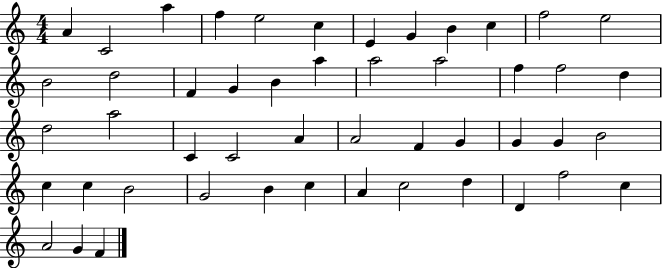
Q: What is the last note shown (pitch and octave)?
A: F4